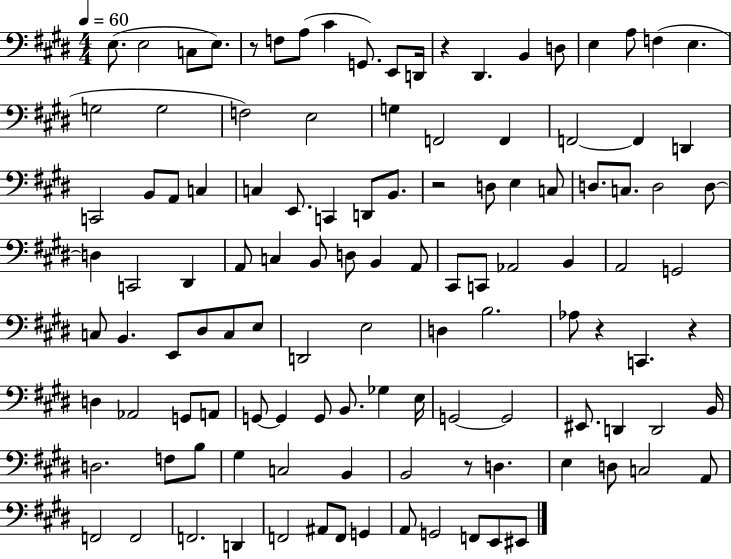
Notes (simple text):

E3/e. E3/h C3/e E3/e. R/e F3/e A3/e C#4/q G2/e. E2/e D2/s R/q D#2/q. B2/q D3/e E3/q A3/e F3/q E3/q. G3/h G3/h F3/h E3/h G3/q F2/h F2/q F2/h F2/q D2/q C2/h B2/e A2/e C3/q C3/q E2/e. C2/q D2/e B2/e. R/h D3/e E3/q C3/e D3/e. C3/e. D3/h D3/e D3/q C2/h D#2/q A2/e C3/q B2/e D3/e B2/q A2/e C#2/e C2/e Ab2/h B2/q A2/h G2/h C3/e B2/q. E2/e D#3/e C3/e E3/e D2/h E3/h D3/q B3/h. Ab3/e R/q C2/q. R/q D3/q Ab2/h G2/e A2/e G2/e G2/q G2/e B2/e. Gb3/q E3/s G2/h G2/h E#2/e. D2/q D2/h B2/s D3/h. F3/e B3/e G#3/q C3/h B2/q B2/h R/e D3/q. E3/q D3/e C3/h A2/e F2/h F2/h F2/h. D2/q F2/h A#2/e F2/e G2/q A2/e G2/h F2/e E2/e E#2/e